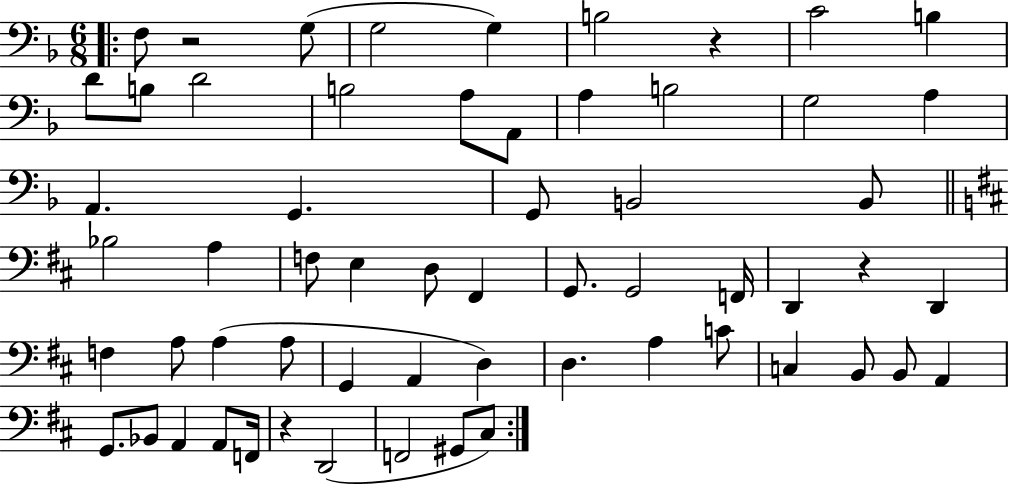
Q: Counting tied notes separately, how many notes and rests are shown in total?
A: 60